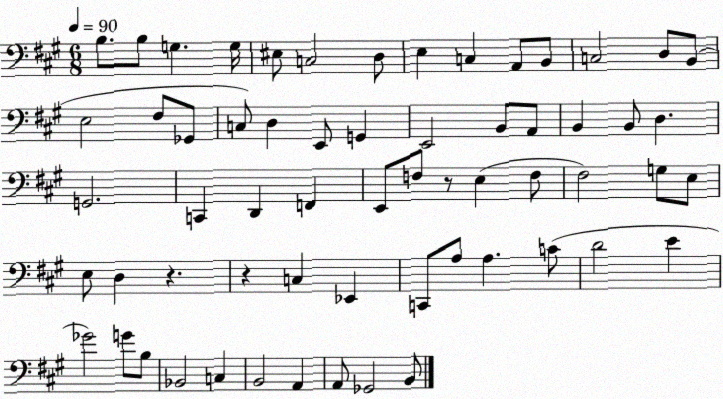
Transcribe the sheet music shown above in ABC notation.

X:1
T:
M:6/8
L:1/8
Q:1/4=90
K:A clef=bass
B,3/2 B, =G,3 =G,/2 | ^E, =C,4 D, | E,2 =C,2 A,, B,, | =C,4 D, (B,, |
E,4 F, _G,, | =C,) D,2 E,, =G,,2 | E,,4 B,, A,, | B,,2 B,, D,3 |
=G,,6 | =C,,2 D,,2 =F,,2 | E,, =F, z (E,2 =F, | F,4) =G, E, |
E, D,2 z3 | z2 =C,2 _E,,2 | =C,, A, A,3 (=C | D4 E2 |
_G4) =G B, | _B,,4 =C,2 | B,,4 A,,2 | A,, _G,,4 B,, |]